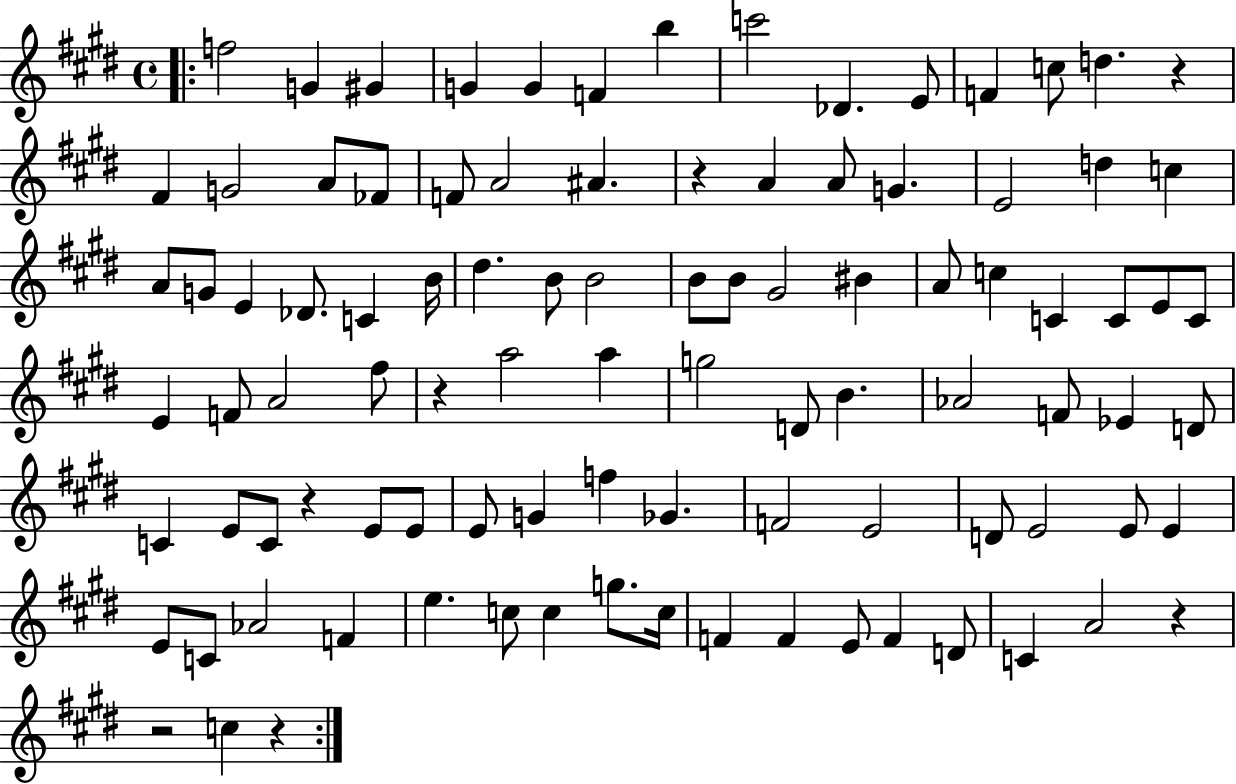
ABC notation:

X:1
T:
M:C
L:1/8
K:E
|: =f4 =G2 ^G2 | =G2 =G2 =F2 b2 | =c'4 _D3 E | =F2 =c =d3 z2 |
F2 =G4 A _F | =F A4 ^A3 | z2 A2 A =G3 | E4 =d2 =c2 |
A =G E2 _D3/2 =C2 B/2 | d3 B B4 | B B G4 ^B2 | A =c2 =C2 =C E =C |
E2 =F A4 ^f | z2 a4 a2 | =g4 =D B3 | _A4 =F _E2 =D |
=C2 E =C z2 E E | E =G2 =f2 _G3 | =F4 E4 | =D E4 E E2 |
E =C _A4 =F2 | e3 =c =c2 =g3/2 =c/2 | =F2 =F2 E =F2 =D | =C2 A4 z2 |
z4 =c2 z2 :|